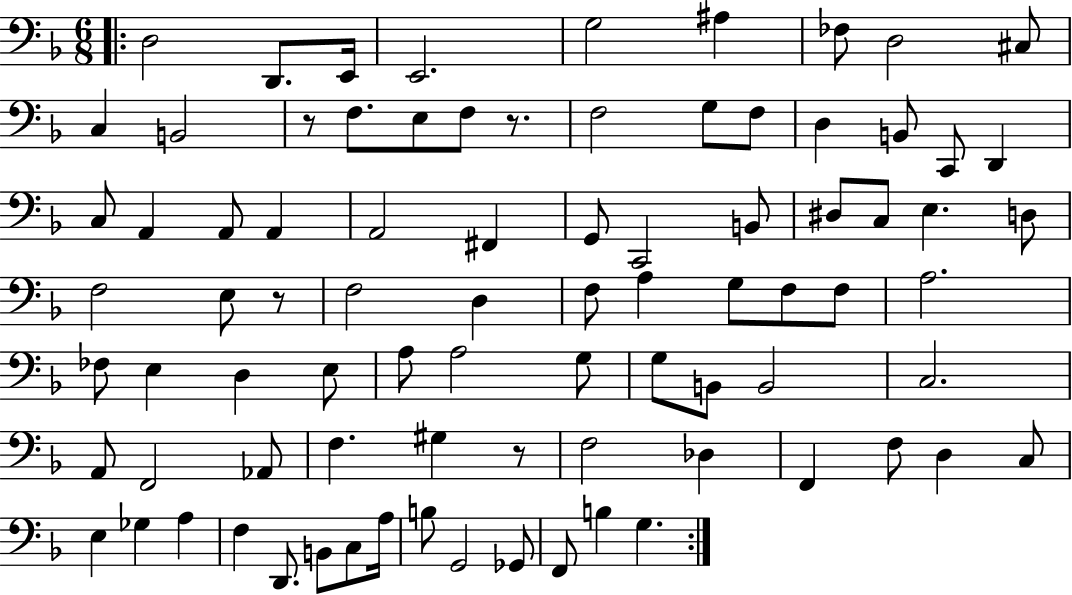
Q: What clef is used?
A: bass